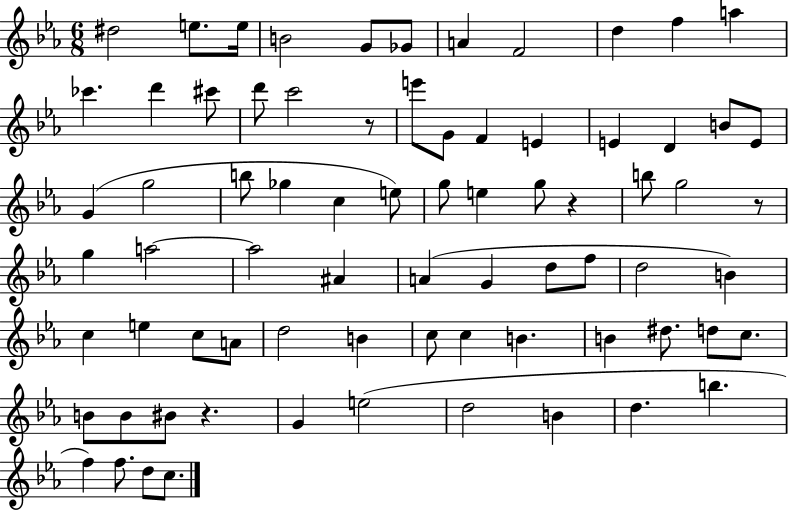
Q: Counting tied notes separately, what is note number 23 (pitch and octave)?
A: B4